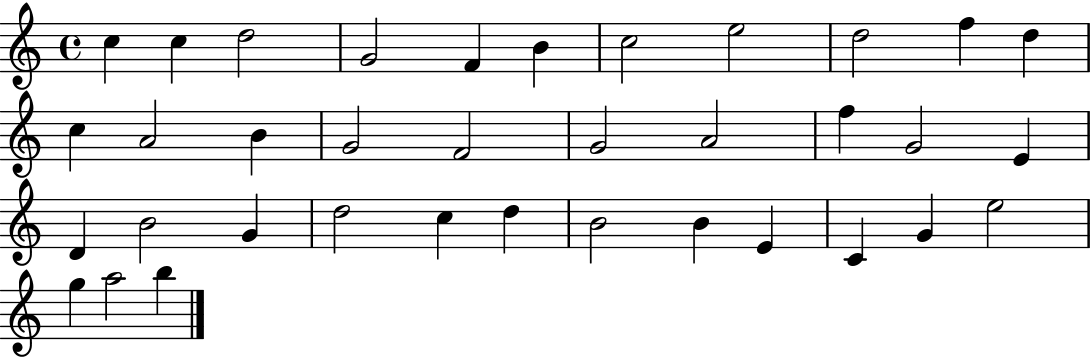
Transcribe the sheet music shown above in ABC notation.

X:1
T:
M:C
L:1/8
K:C
c2 c2 d4 | G4 F2 B2 | c4 e4 | d4 f2 d2 |
c2 A4 B2 | G4 F4 | G4 A4 | f2 G4 E2 |
D2 B4 G2 | d4 c2 d2 | B4 B2 E2 | C2 G2 e4 |
g2 a4 b2 |]